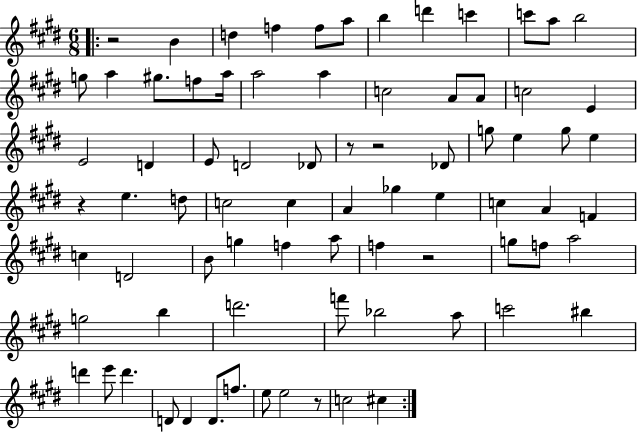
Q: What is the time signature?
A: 6/8